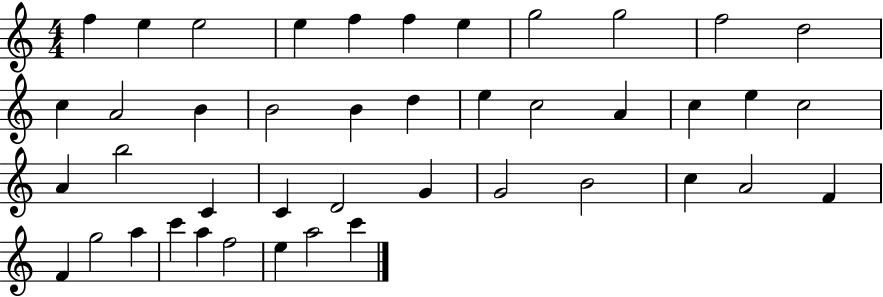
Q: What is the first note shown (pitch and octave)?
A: F5